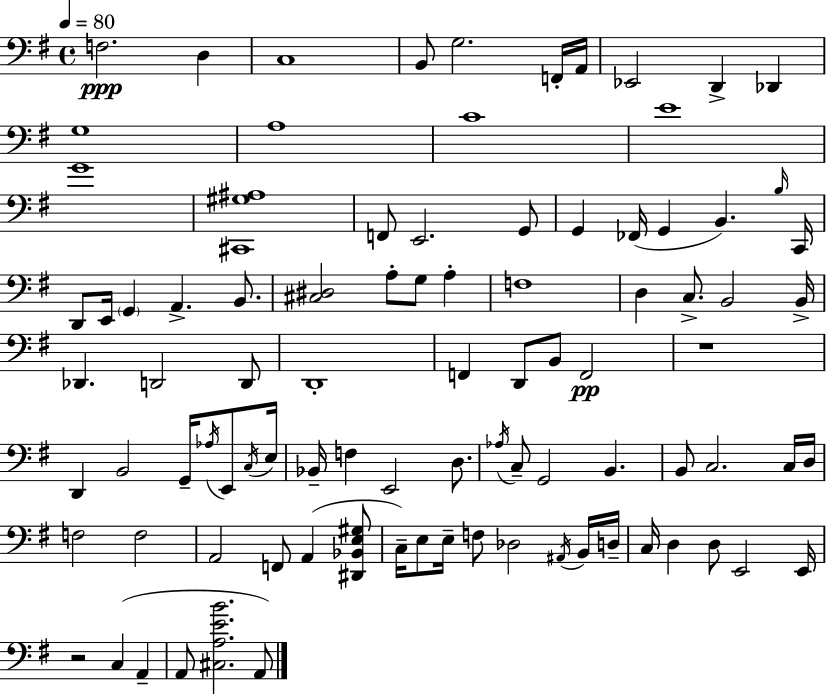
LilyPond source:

{
  \clef bass
  \time 4/4
  \defaultTimeSignature
  \key g \major
  \tempo 4 = 80
  f2.\ppp d4 | c1 | b,8 g2. f,16-. a,16 | ees,2 d,4-> des,4 | \break g1 | a1 | c'1 | e'1 | \break g'1 | <cis, gis ais>1 | f,8 e,2. g,8 | g,4 fes,16( g,4 b,4.) \grace { b16 } c,16 | \break d,8 e,16 \parenthesize g,4 a,4.-> b,8. | <cis dis>2 a8-. g8 a4-. | f1 | d4 c8.-> b,2 b,16-> | \break des,4. d,2 d,8 | d,1-. | f,4 d,8 b,8 f,2\pp | r1 | \break d,4 b,2 g,16-- \acciaccatura { aes16 } e,8 \acciaccatura { c16 } e16 | bes,16-- f4 e,2 d8. | \acciaccatura { aes16 } c8-- g,2 b,4. | b,8 c2. c16 d16 | \break f2 f2 | a,2 f,8 a,4( <dis, bes, e gis>8 | c16--) e8 e16-- f8 des2 \acciaccatura { ais,16 } b,16 d16-- | c16 d4 d8 e,2 e,16 | \break r2 c4( a,4-- | a,8 <cis a e' b'>2. a,8) | \bar "|."
}